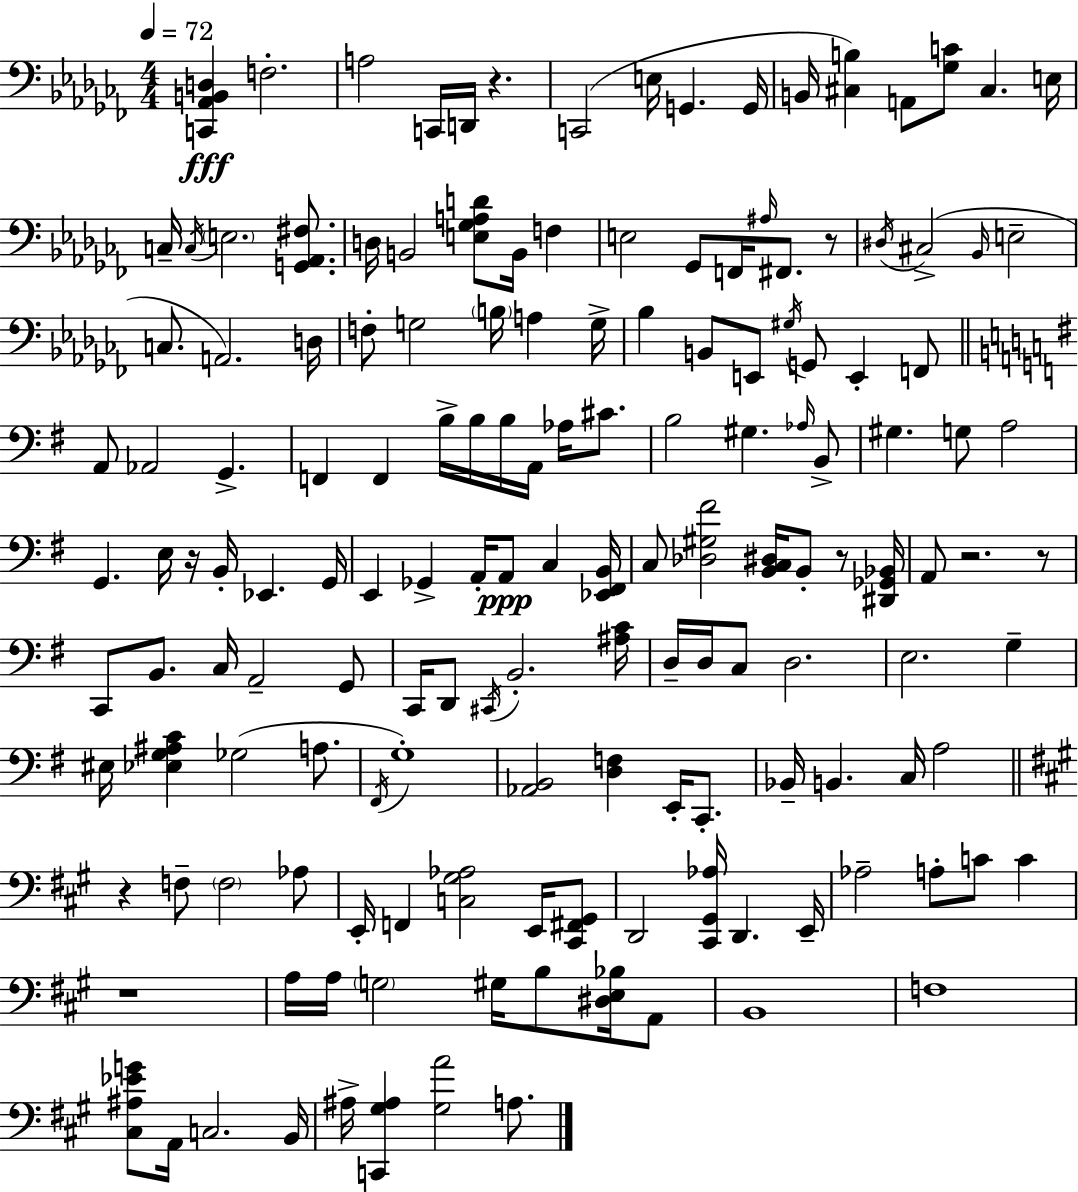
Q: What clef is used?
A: bass